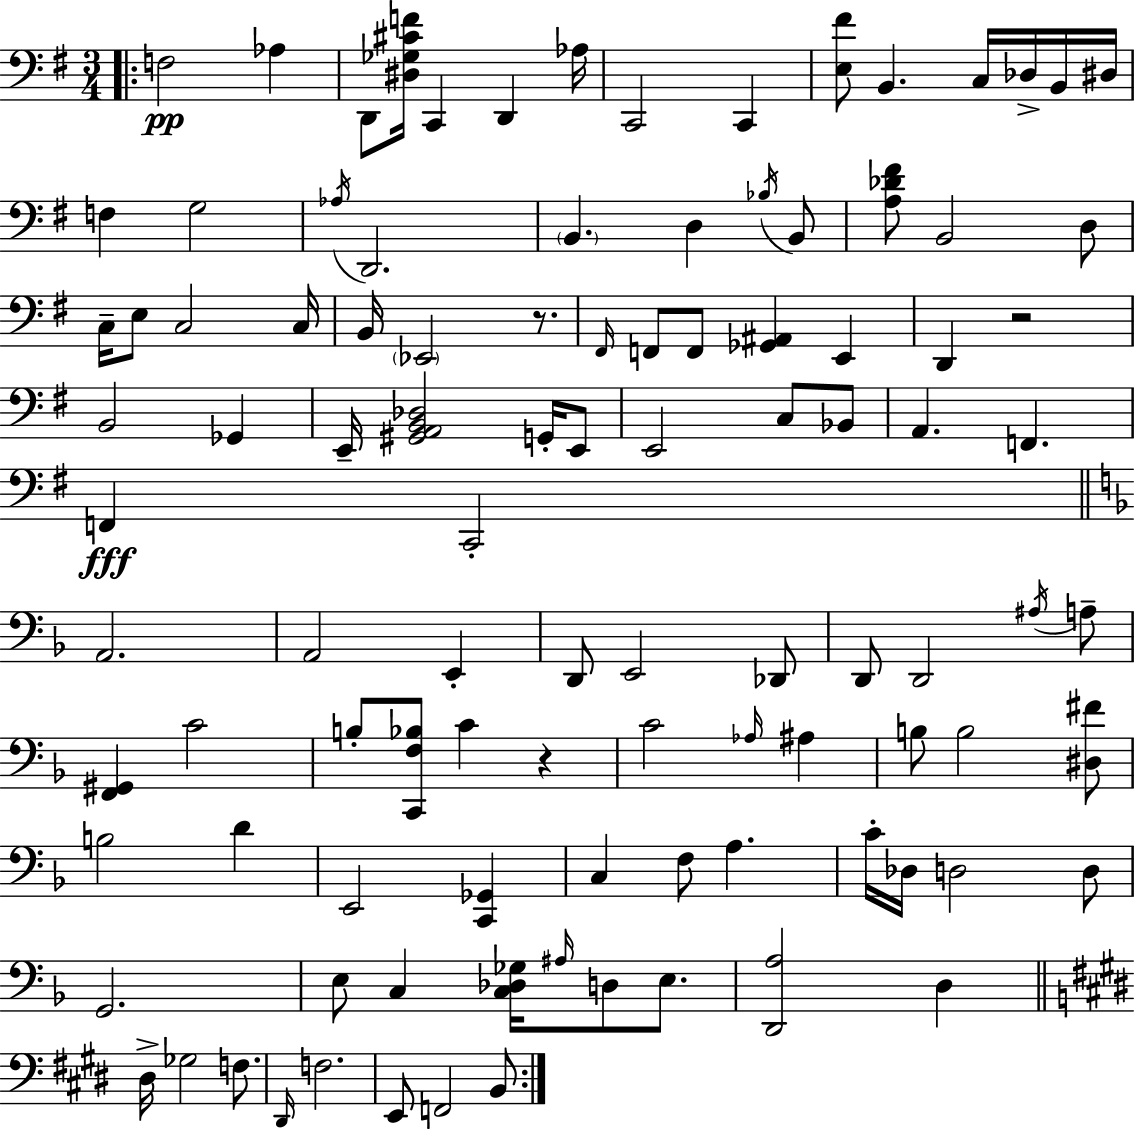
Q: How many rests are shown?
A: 3